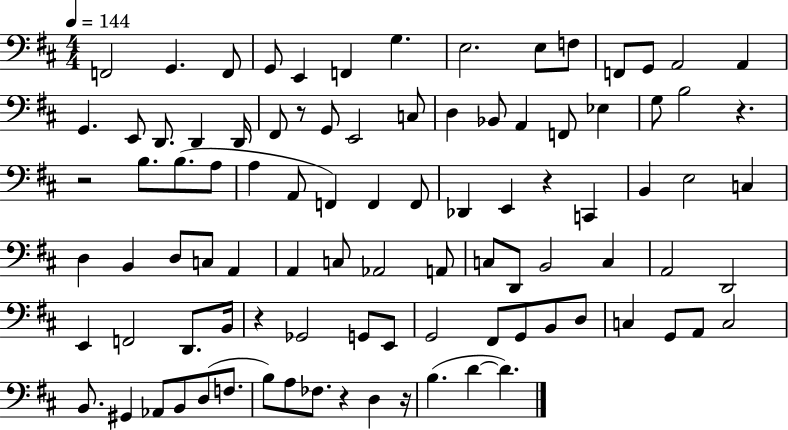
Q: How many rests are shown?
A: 7